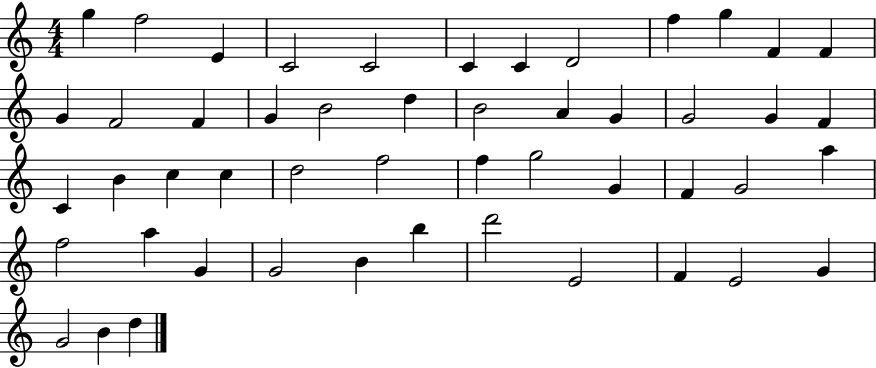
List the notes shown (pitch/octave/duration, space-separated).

G5/q F5/h E4/q C4/h C4/h C4/q C4/q D4/h F5/q G5/q F4/q F4/q G4/q F4/h F4/q G4/q B4/h D5/q B4/h A4/q G4/q G4/h G4/q F4/q C4/q B4/q C5/q C5/q D5/h F5/h F5/q G5/h G4/q F4/q G4/h A5/q F5/h A5/q G4/q G4/h B4/q B5/q D6/h E4/h F4/q E4/h G4/q G4/h B4/q D5/q